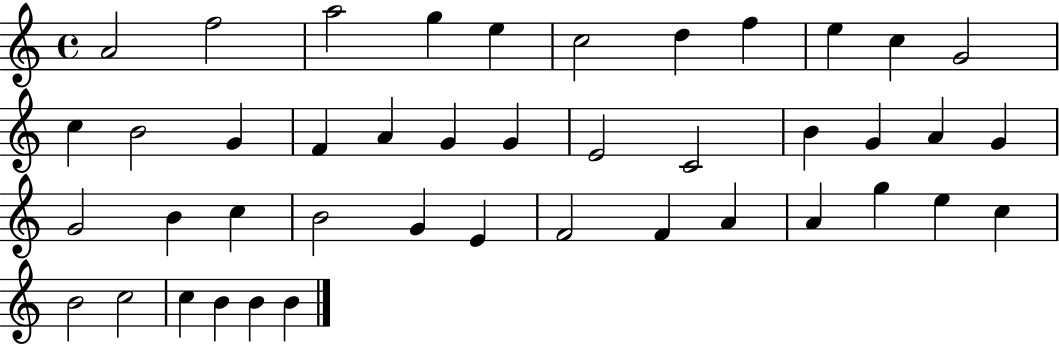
A4/h F5/h A5/h G5/q E5/q C5/h D5/q F5/q E5/q C5/q G4/h C5/q B4/h G4/q F4/q A4/q G4/q G4/q E4/h C4/h B4/q G4/q A4/q G4/q G4/h B4/q C5/q B4/h G4/q E4/q F4/h F4/q A4/q A4/q G5/q E5/q C5/q B4/h C5/h C5/q B4/q B4/q B4/q